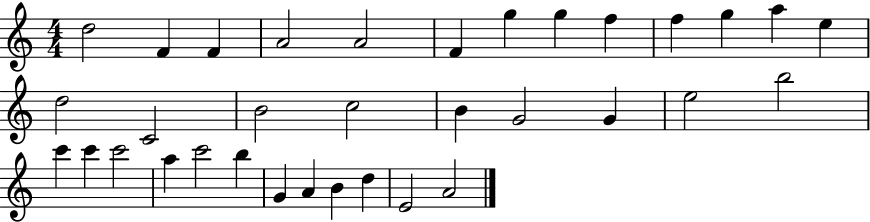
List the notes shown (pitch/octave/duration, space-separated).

D5/h F4/q F4/q A4/h A4/h F4/q G5/q G5/q F5/q F5/q G5/q A5/q E5/q D5/h C4/h B4/h C5/h B4/q G4/h G4/q E5/h B5/h C6/q C6/q C6/h A5/q C6/h B5/q G4/q A4/q B4/q D5/q E4/h A4/h